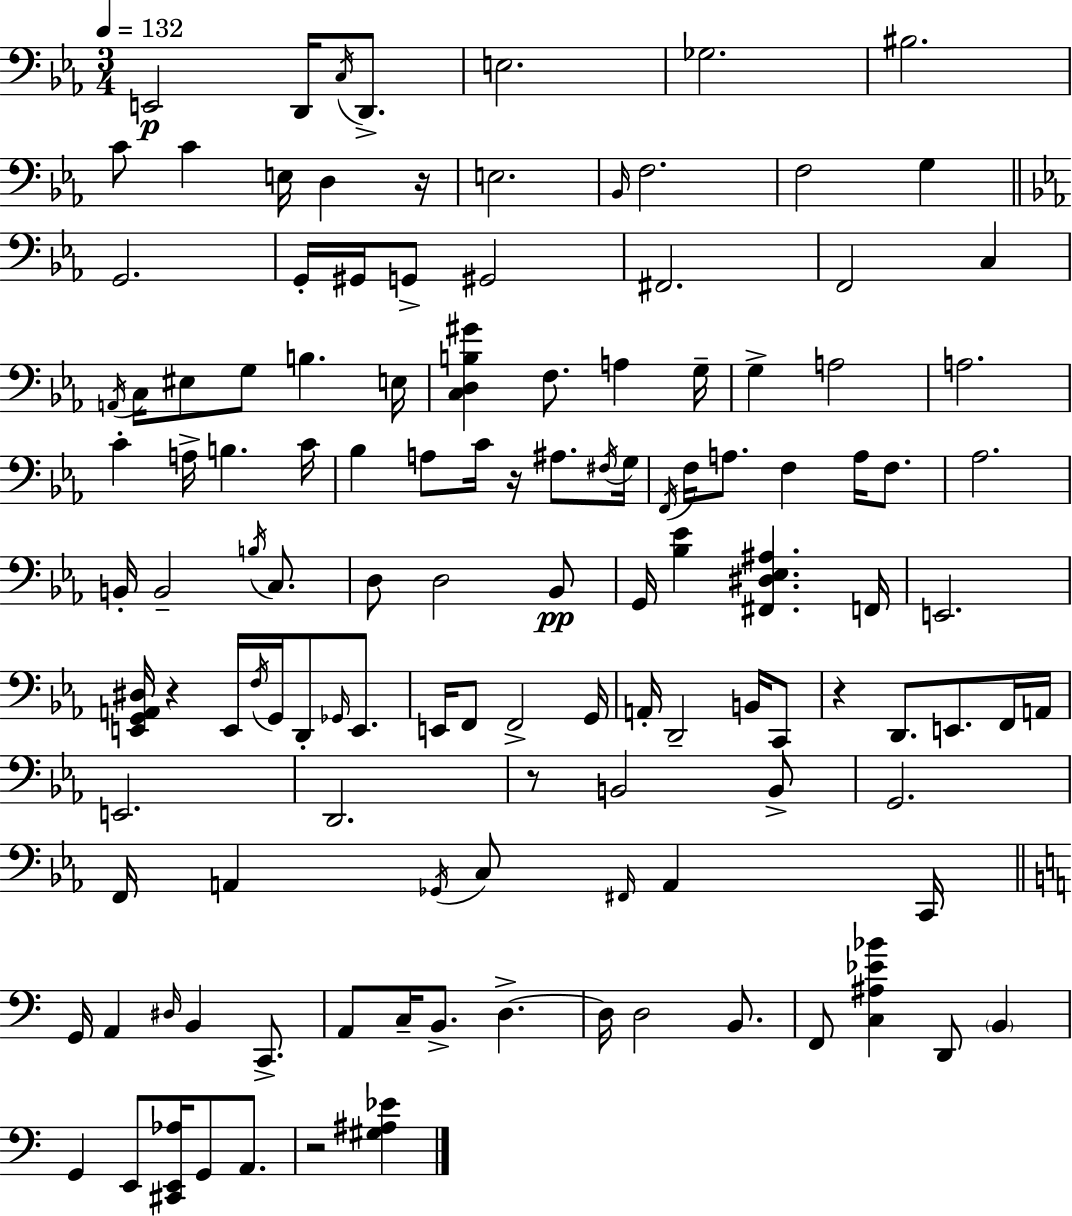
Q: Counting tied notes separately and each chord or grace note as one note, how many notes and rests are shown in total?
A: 125